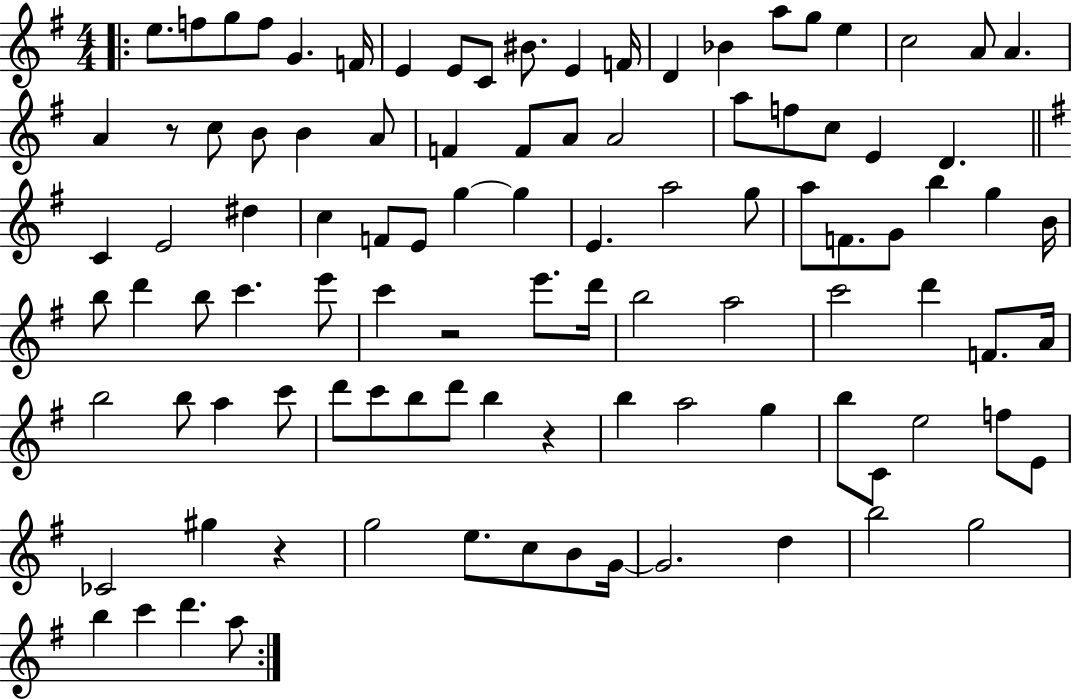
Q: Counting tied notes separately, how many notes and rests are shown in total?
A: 101